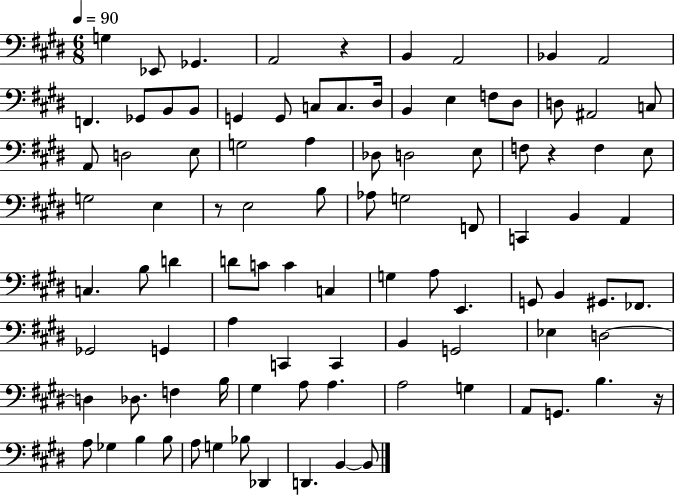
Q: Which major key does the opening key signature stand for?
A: E major